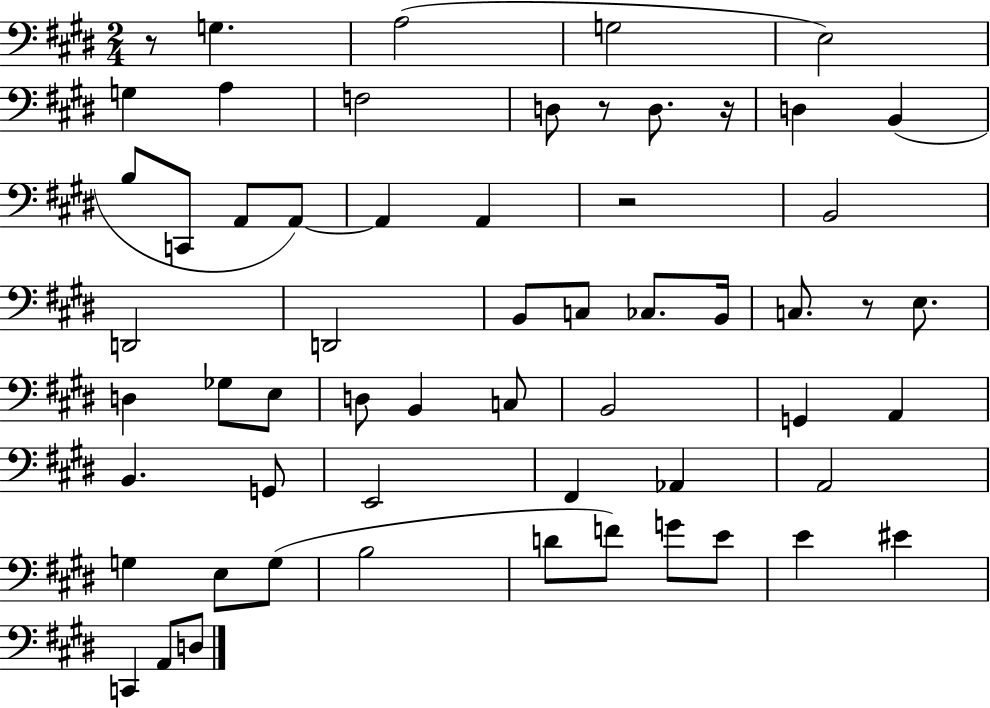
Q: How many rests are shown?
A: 5